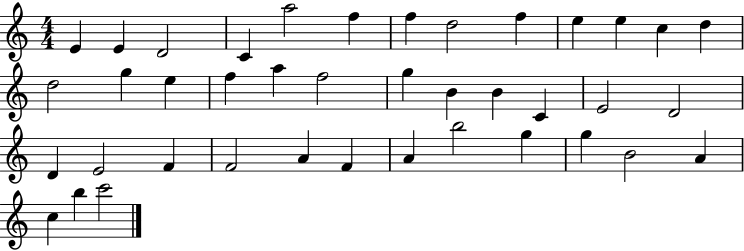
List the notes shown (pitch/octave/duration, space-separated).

E4/q E4/q D4/h C4/q A5/h F5/q F5/q D5/h F5/q E5/q E5/q C5/q D5/q D5/h G5/q E5/q F5/q A5/q F5/h G5/q B4/q B4/q C4/q E4/h D4/h D4/q E4/h F4/q F4/h A4/q F4/q A4/q B5/h G5/q G5/q B4/h A4/q C5/q B5/q C6/h